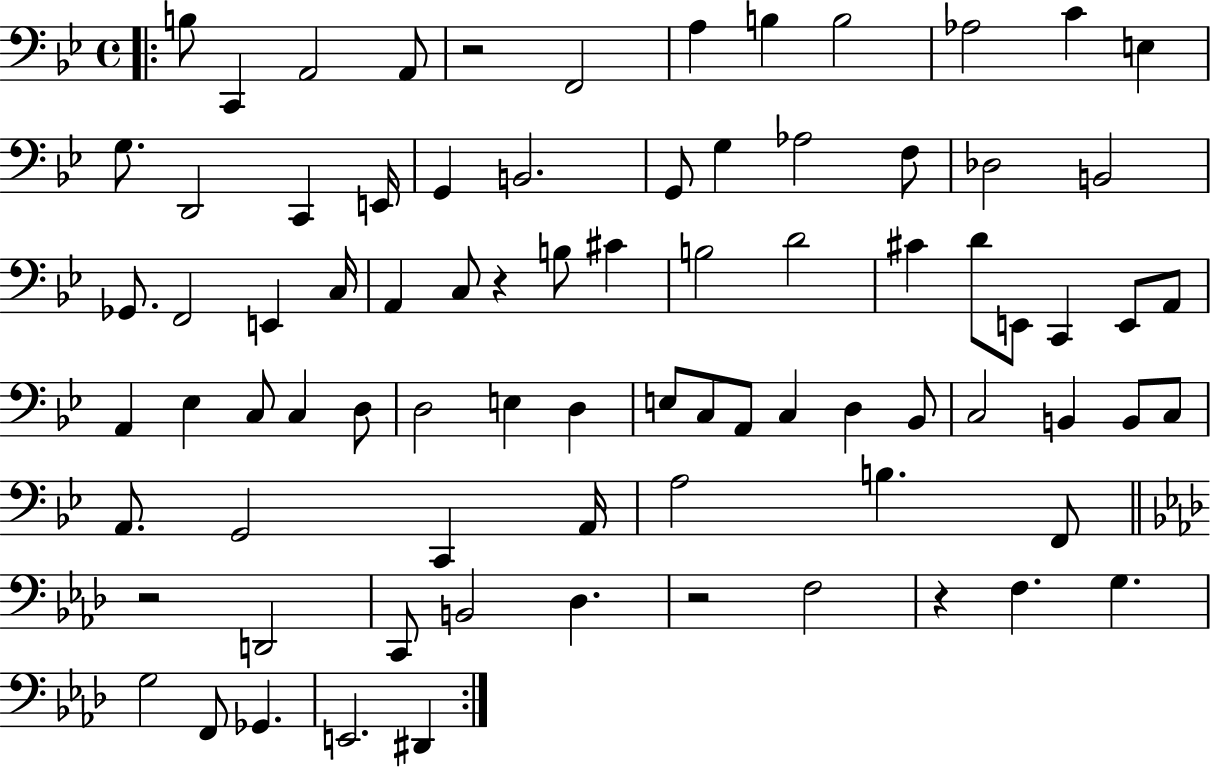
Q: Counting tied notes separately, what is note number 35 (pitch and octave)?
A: D4